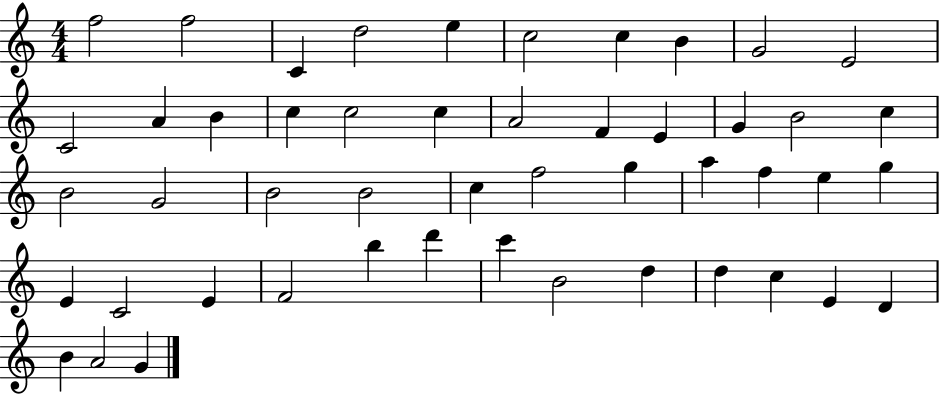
X:1
T:
M:4/4
L:1/8
K:C
f4 f4 | C2 d4 e2 | c4 c2 B2 | G4 E4 |
C4 A2 B2 | c2 c4 c2 | A4 F2 E2 | G2 B4 c2 |
B4 G4 | B4 B4 | c2 f4 g2 | a2 f2 e2 g2 |
E2 C4 E2 | F4 b2 d'2 | c'2 B4 d2 | d2 c2 E2 D2 |
B2 A4 G2 |]